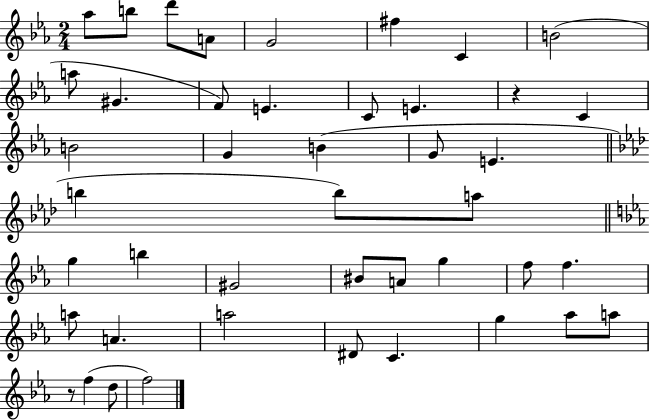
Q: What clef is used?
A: treble